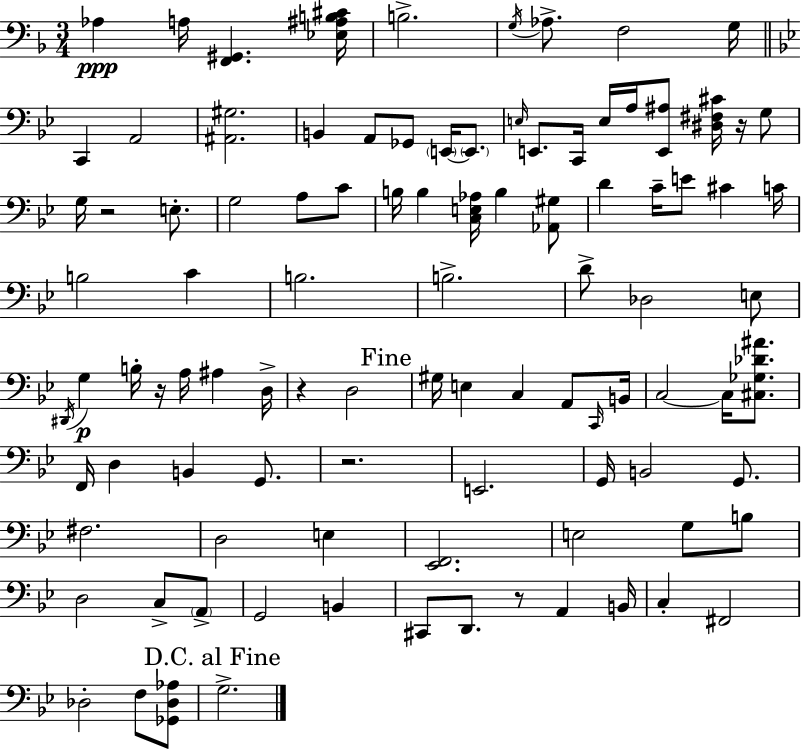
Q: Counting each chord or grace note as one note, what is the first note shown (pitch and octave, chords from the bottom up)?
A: Ab3